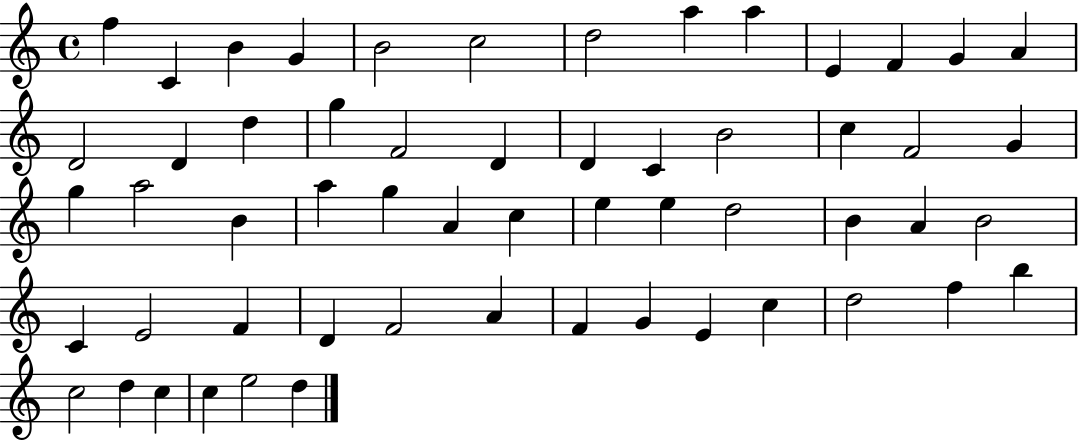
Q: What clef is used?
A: treble